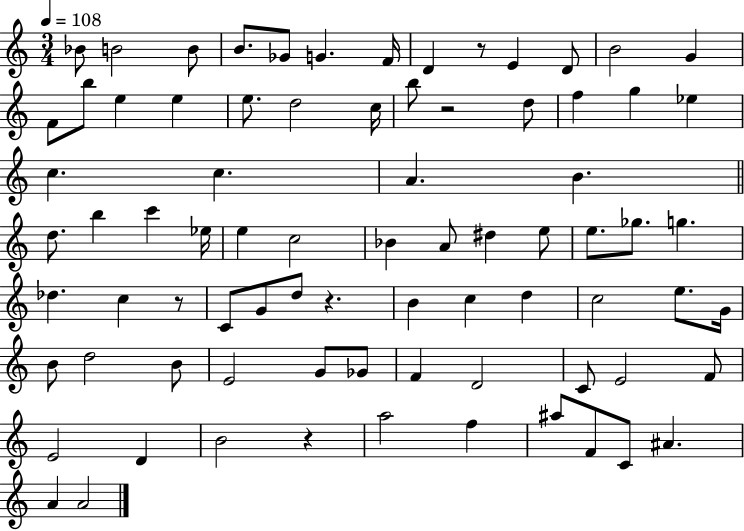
{
  \clef treble
  \numericTimeSignature
  \time 3/4
  \key c \major
  \tempo 4 = 108
  bes'8 b'2 b'8 | b'8. ges'8 g'4. f'16 | d'4 r8 e'4 d'8 | b'2 g'4 | \break f'8 b''8 e''4 e''4 | e''8. d''2 c''16 | b''8 r2 d''8 | f''4 g''4 ees''4 | \break c''4. c''4. | a'4. b'4. | \bar "||" \break \key c \major d''8. b''4 c'''4 ees''16 | e''4 c''2 | bes'4 a'8 dis''4 e''8 | e''8. ges''8. g''4. | \break des''4. c''4 r8 | c'8 g'8 d''8 r4. | b'4 c''4 d''4 | c''2 e''8. g'16 | \break b'8 d''2 b'8 | e'2 g'8 ges'8 | f'4 d'2 | c'8 e'2 f'8 | \break e'2 d'4 | b'2 r4 | a''2 f''4 | ais''8 f'8 c'8 ais'4. | \break a'4 a'2 | \bar "|."
}